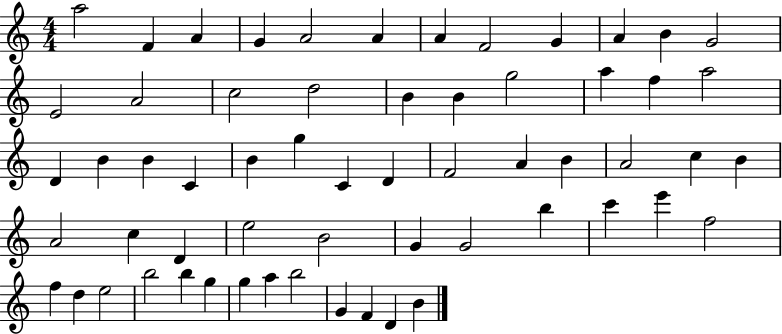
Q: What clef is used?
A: treble